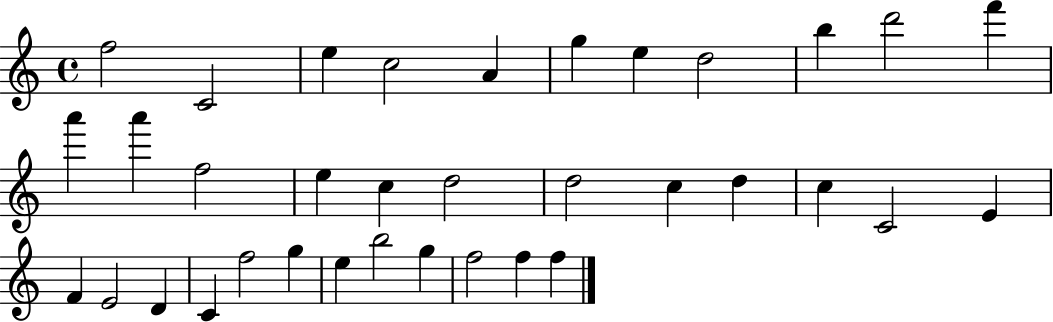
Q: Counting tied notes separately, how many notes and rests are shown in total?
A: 35